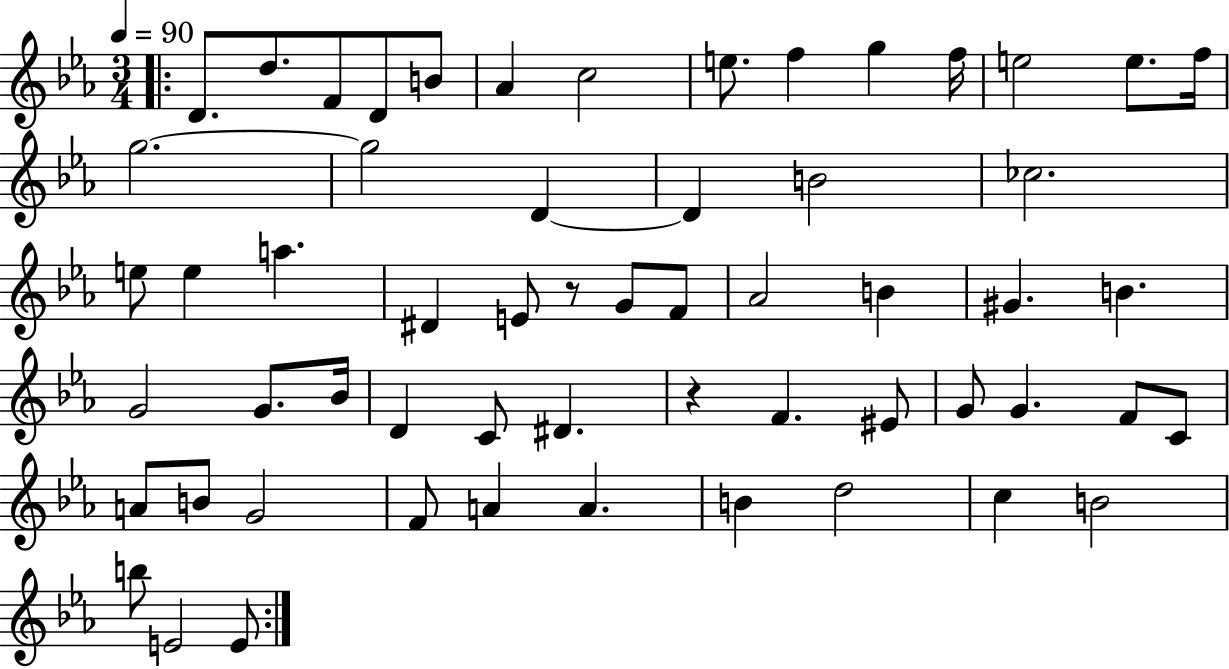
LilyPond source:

{
  \clef treble
  \numericTimeSignature
  \time 3/4
  \key ees \major
  \tempo 4 = 90
  \repeat volta 2 { \bar ".|:" d'8. d''8. f'8 d'8 b'8 | aes'4 c''2 | e''8. f''4 g''4 f''16 | e''2 e''8. f''16 | \break g''2.~ | g''2 d'4~ | d'4 b'2 | ces''2. | \break e''8 e''4 a''4. | dis'4 e'8 r8 g'8 f'8 | aes'2 b'4 | gis'4. b'4. | \break g'2 g'8. bes'16 | d'4 c'8 dis'4. | r4 f'4. eis'8 | g'8 g'4. f'8 c'8 | \break a'8 b'8 g'2 | f'8 a'4 a'4. | b'4 d''2 | c''4 b'2 | \break b''8 e'2 e'8 | }
}